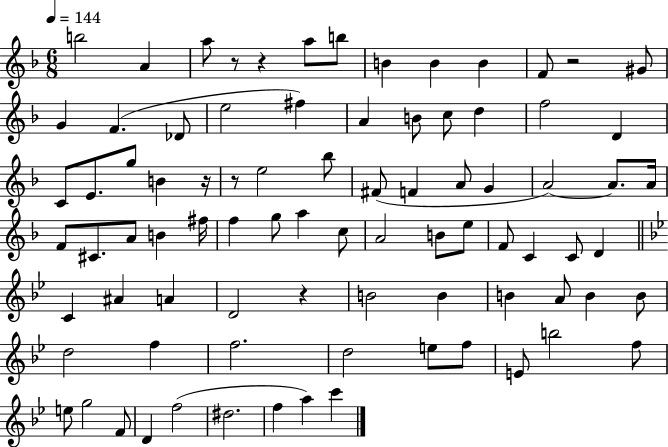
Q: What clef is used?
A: treble